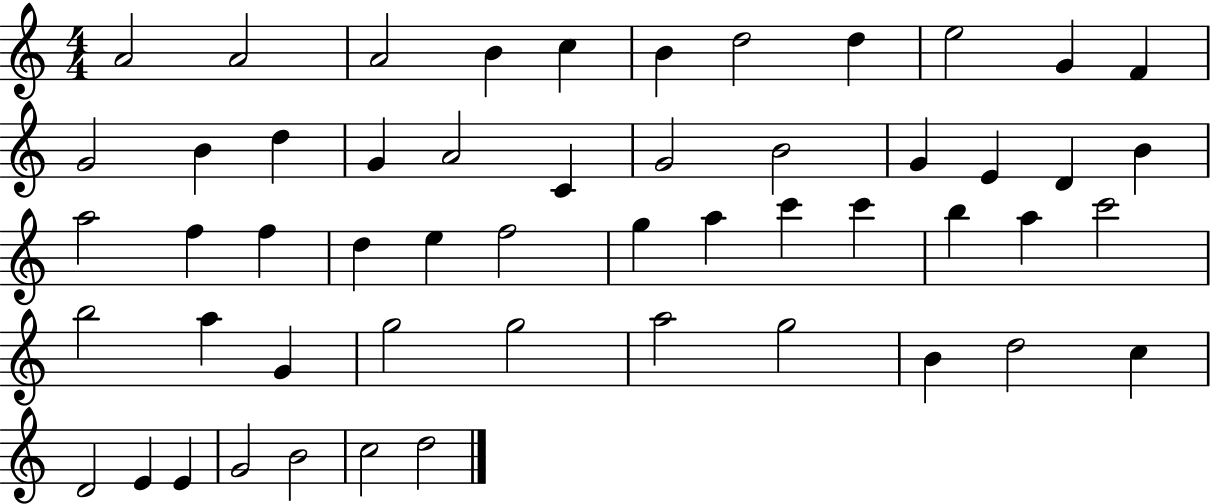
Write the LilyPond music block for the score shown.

{
  \clef treble
  \numericTimeSignature
  \time 4/4
  \key c \major
  a'2 a'2 | a'2 b'4 c''4 | b'4 d''2 d''4 | e''2 g'4 f'4 | \break g'2 b'4 d''4 | g'4 a'2 c'4 | g'2 b'2 | g'4 e'4 d'4 b'4 | \break a''2 f''4 f''4 | d''4 e''4 f''2 | g''4 a''4 c'''4 c'''4 | b''4 a''4 c'''2 | \break b''2 a''4 g'4 | g''2 g''2 | a''2 g''2 | b'4 d''2 c''4 | \break d'2 e'4 e'4 | g'2 b'2 | c''2 d''2 | \bar "|."
}